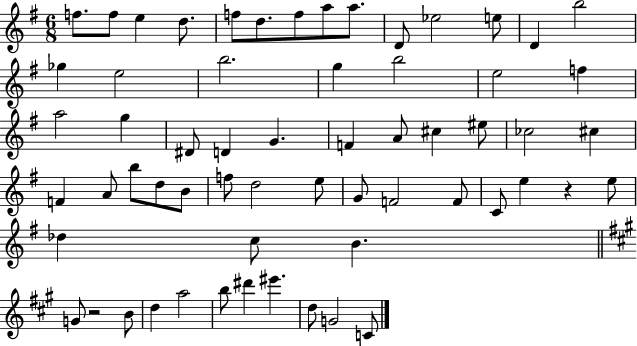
{
  \clef treble
  \numericTimeSignature
  \time 6/8
  \key g \major
  f''8. f''8 e''4 d''8. | f''8 d''8. f''8 a''8 a''8. | d'8 ees''2 e''8 | d'4 b''2 | \break ges''4 e''2 | b''2. | g''4 b''2 | e''2 f''4 | \break a''2 g''4 | dis'8 d'4 g'4. | f'4 a'8 cis''4 eis''8 | ces''2 cis''4 | \break f'4 a'8 b''8 d''8 b'8 | f''8 d''2 e''8 | g'8 f'2 f'8 | c'8 e''4 r4 e''8 | \break des''4 c''8 b'4. | \bar "||" \break \key a \major g'8 r2 b'8 | d''4 a''2 | b''8 dis'''4 eis'''4. | d''8 g'2 c'8 | \break \bar "|."
}